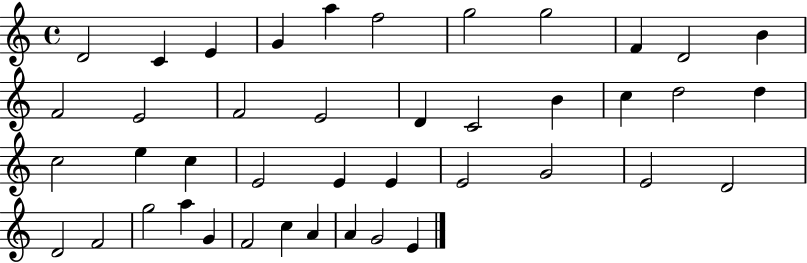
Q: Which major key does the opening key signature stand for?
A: C major